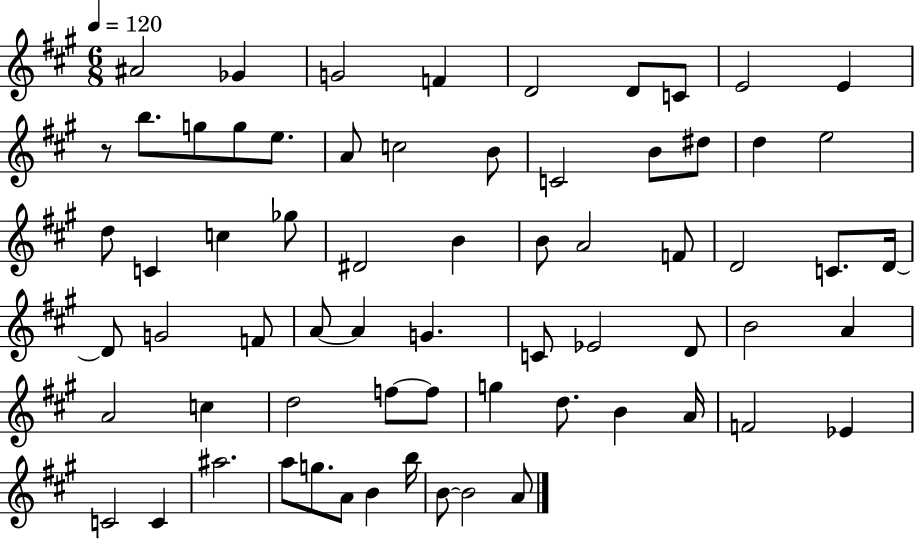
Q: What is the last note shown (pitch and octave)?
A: A4